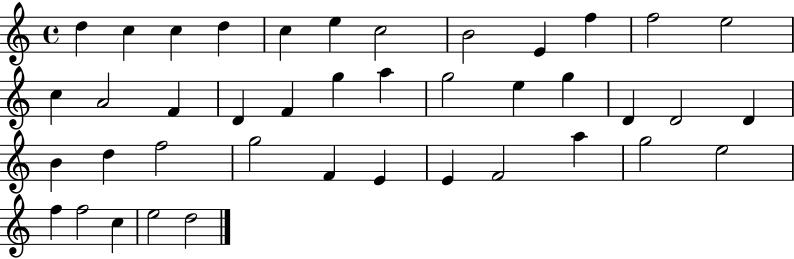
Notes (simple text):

D5/q C5/q C5/q D5/q C5/q E5/q C5/h B4/h E4/q F5/q F5/h E5/h C5/q A4/h F4/q D4/q F4/q G5/q A5/q G5/h E5/q G5/q D4/q D4/h D4/q B4/q D5/q F5/h G5/h F4/q E4/q E4/q F4/h A5/q G5/h E5/h F5/q F5/h C5/q E5/h D5/h